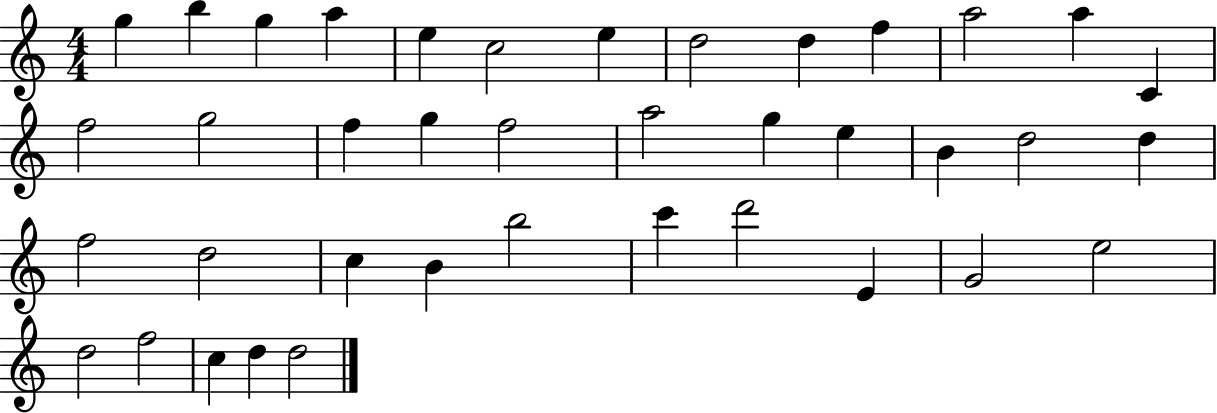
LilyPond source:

{
  \clef treble
  \numericTimeSignature
  \time 4/4
  \key c \major
  g''4 b''4 g''4 a''4 | e''4 c''2 e''4 | d''2 d''4 f''4 | a''2 a''4 c'4 | \break f''2 g''2 | f''4 g''4 f''2 | a''2 g''4 e''4 | b'4 d''2 d''4 | \break f''2 d''2 | c''4 b'4 b''2 | c'''4 d'''2 e'4 | g'2 e''2 | \break d''2 f''2 | c''4 d''4 d''2 | \bar "|."
}